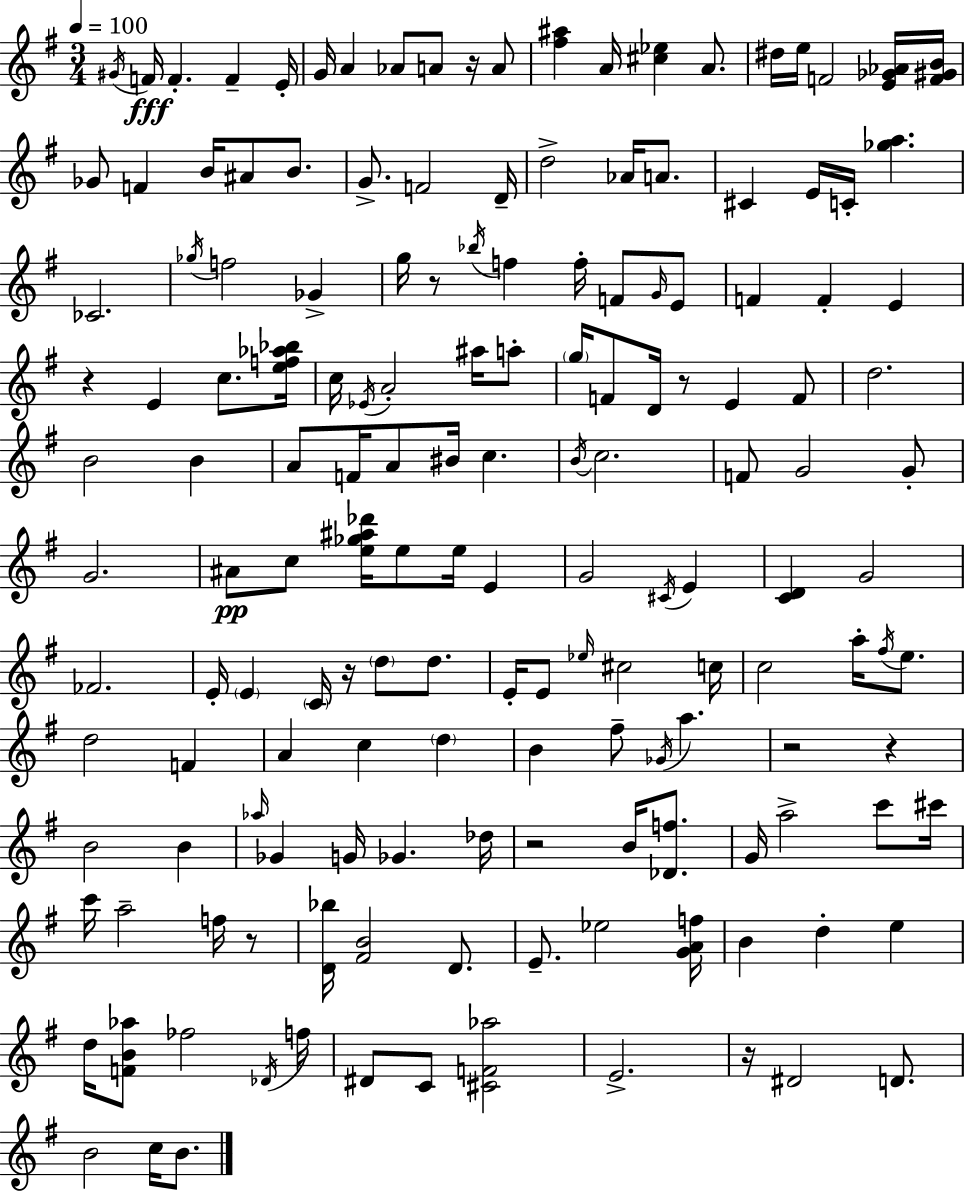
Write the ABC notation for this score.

X:1
T:
M:3/4
L:1/8
Q:1/4=100
K:Em
{/^G/2} !fff!=F/2 .=F3 !tenuto!=F2 .E/2 | G/2 A2 _A =A z/2 =A | [f^a]2 =A/2 [^c_e]2 =A3/2 | ^d/2 e/2 =F4 [E_G_A]/2 [=F^GB]/2 |
_G =F2 B/2 ^A B3/2 | !accent!G3/2 =F4 !tenuto!D/2 | !accent!d4 _A/2 =A3/2 | ^C2 E/2 .=C/2 [_ga]3 |
_C6 | {/_g/2} =f4 !accent!_G2 | g/2 z {/_b/2} =f2 .=f/2 =F {G/2} E | =F2 .=F2 E2 |
z2 E2 c3/2 [e=f_a_b]/2 | c/2 {/_E/2} .A4 ^a/2 .=a | g/2 =F D/2 z E2 =F | d6 |
B4 B2 | A =F/2 A ^B/2 c3 | {/B/2} c6 | =F G4 .G |
G6 | !pp!^A c [e_g^a_d']/2 e e/2 E2 | G4 {/^C/2} E2 | [CD]2 G4 |
_F6 | .E/2 E2 C/2 z/2 d d3/2 | .E/2 E {_e/2} ^c4 =c/2 | c4 .a/2 {/f/2} e3/2 |
d4 =F2 | A2 c2 d2 | B2 !tenuto!f {/_G/2} a3 | z4 z2 |
B4 B2 | {_a/2} _G2 =G/2 _G3 _d/2 | z4 B/2 [_D=f]3/2 | G/2 !accent!a4 c' ^c'/2 |
c'/2 !tenuto!a4 =f/2 z | [D_b]/2 [F=B]4 D3/2 | !tenuto!E3/2 _e4 [GA=f]/2 | B2 .d2 e2 |
d/2 [=FB_a] _f4 {/_D/2} =f/2 | ^D C [^C=F_a]4 | !accent!E6 | z/2 ^D4 =D3/2 |
B4 c/2 B3/2 |]